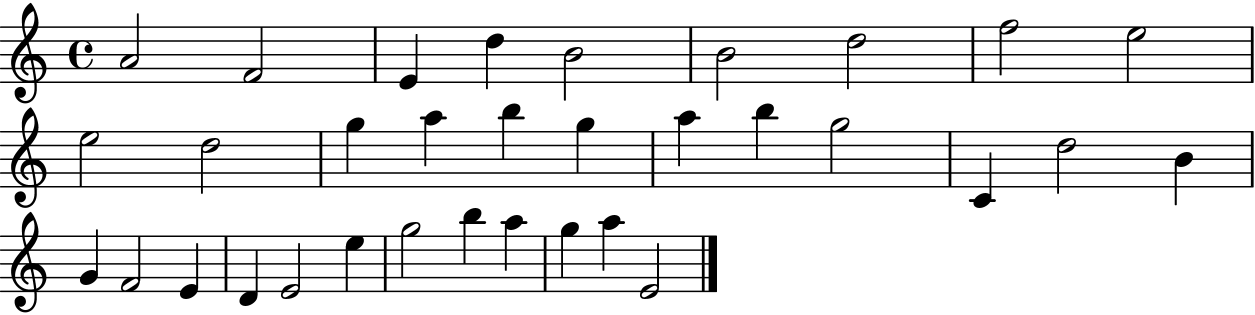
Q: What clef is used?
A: treble